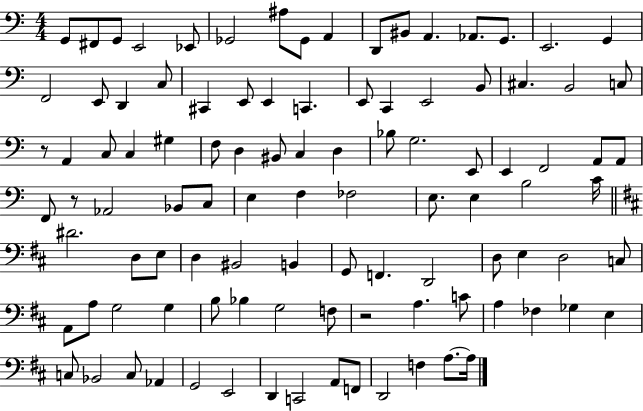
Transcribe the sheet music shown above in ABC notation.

X:1
T:
M:4/4
L:1/8
K:C clef=bass
G,, ^F,, G,, E,,4 _E,, | _G,,4 ^A, _G,, =A,,2 | D,, ^B,, A,,3 _A,,3/2 G,,3/2 | E,,6 G,,2 |
F,,4 E,, D,,2 C, | ^C,,2 E,, E,,2 =C,,3 | E,, C,,2 E,,4 B,, | ^C,3 B,,4 =C, |
z A,,2 C, C,2 ^G,2 | F, D,2 ^B,, C,2 D,2 | _B, G,6 E,, | E,,2 F,,4 A,, A,, |
F,, z _A,,4 _B,, C, | E,2 F,2 _F,4 | E,3/2 E,2 B,4 C/2 ||
K:D clef=bass
^D6 =D, E, | D,2 ^B,,4 =B,,2 | G,, =F,,3 D,,4 | D, E,2 D,4 =C, |
A,, A, G,4 G,2 | B, _B,2 G,4 =F, | z4 A,3 =C | A,2 _F,2 _G,2 E,2 |
=C, _B,,4 =C, _A,,2 | G,,4 E,,4 | D,,2 =C,,4 A,, =F,, | D,,4 =F,2 A,3/2- A,/2 |]